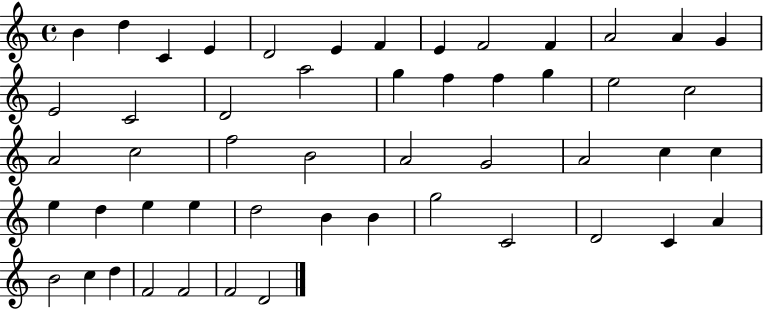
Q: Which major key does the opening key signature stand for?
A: C major